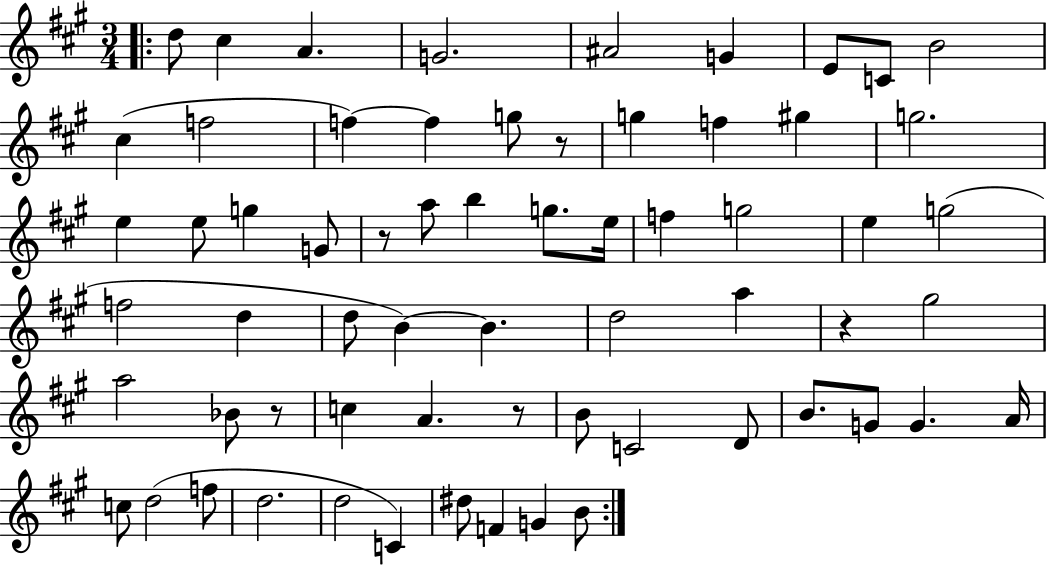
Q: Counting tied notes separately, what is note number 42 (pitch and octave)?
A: A4